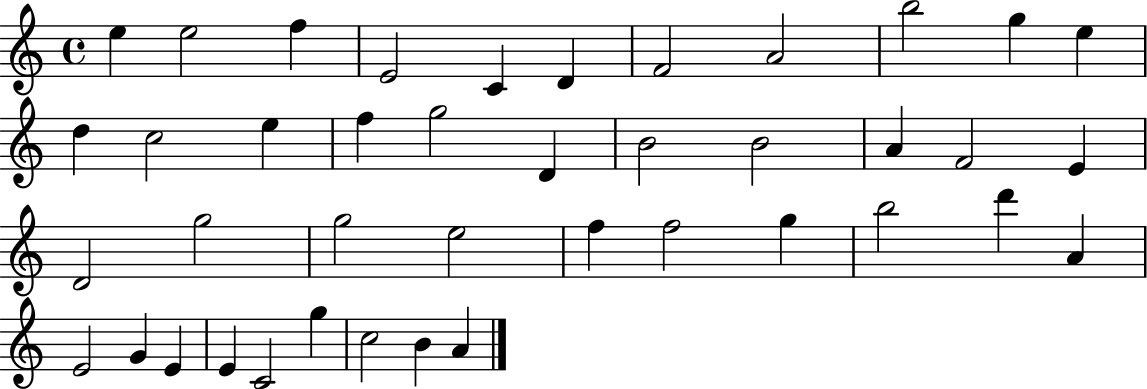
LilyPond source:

{
  \clef treble
  \time 4/4
  \defaultTimeSignature
  \key c \major
  e''4 e''2 f''4 | e'2 c'4 d'4 | f'2 a'2 | b''2 g''4 e''4 | \break d''4 c''2 e''4 | f''4 g''2 d'4 | b'2 b'2 | a'4 f'2 e'4 | \break d'2 g''2 | g''2 e''2 | f''4 f''2 g''4 | b''2 d'''4 a'4 | \break e'2 g'4 e'4 | e'4 c'2 g''4 | c''2 b'4 a'4 | \bar "|."
}